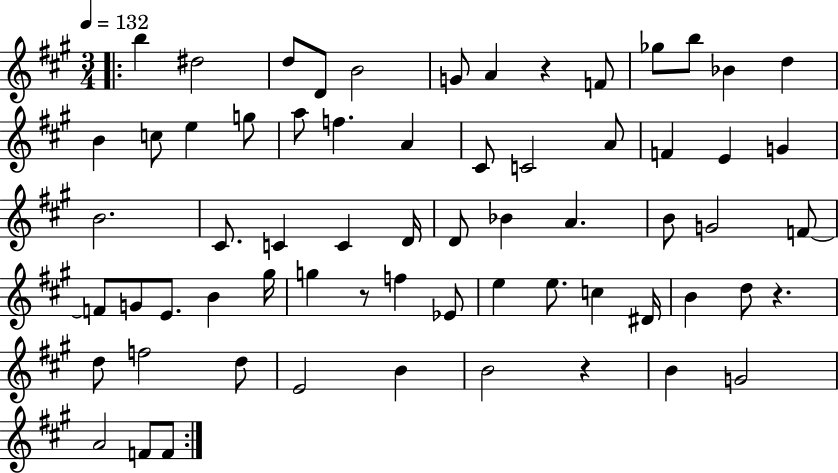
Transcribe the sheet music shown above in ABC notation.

X:1
T:
M:3/4
L:1/8
Q:1/4=132
K:A
|: b2 ^d4 | d D B4 | =G A2 z2 =F | _g b _B2 d2 |
B2 =c e2 =g | a =f3 A2 | C =C4 A | =F2 E2 =G2 |
B6 | C3/2 =C2 =C2 D/2 | D _B2 A3 | B =G4 =F- |
=F =G E3/2 B2 ^g/2 | =g2 z =f2 _E | e2 e3/2 =c2 ^D/2 | B2 d z3 |
d =f4 d | E4 B2 | B4 z2 | B2 =G4 |
A4 =F =F :|